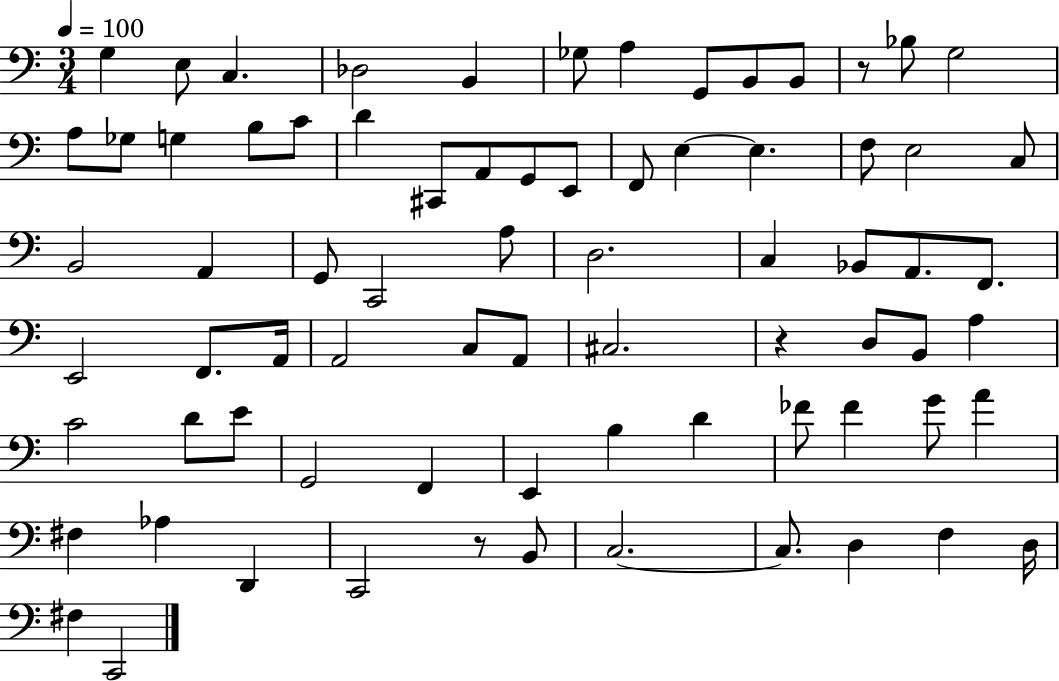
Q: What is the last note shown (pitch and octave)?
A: C2